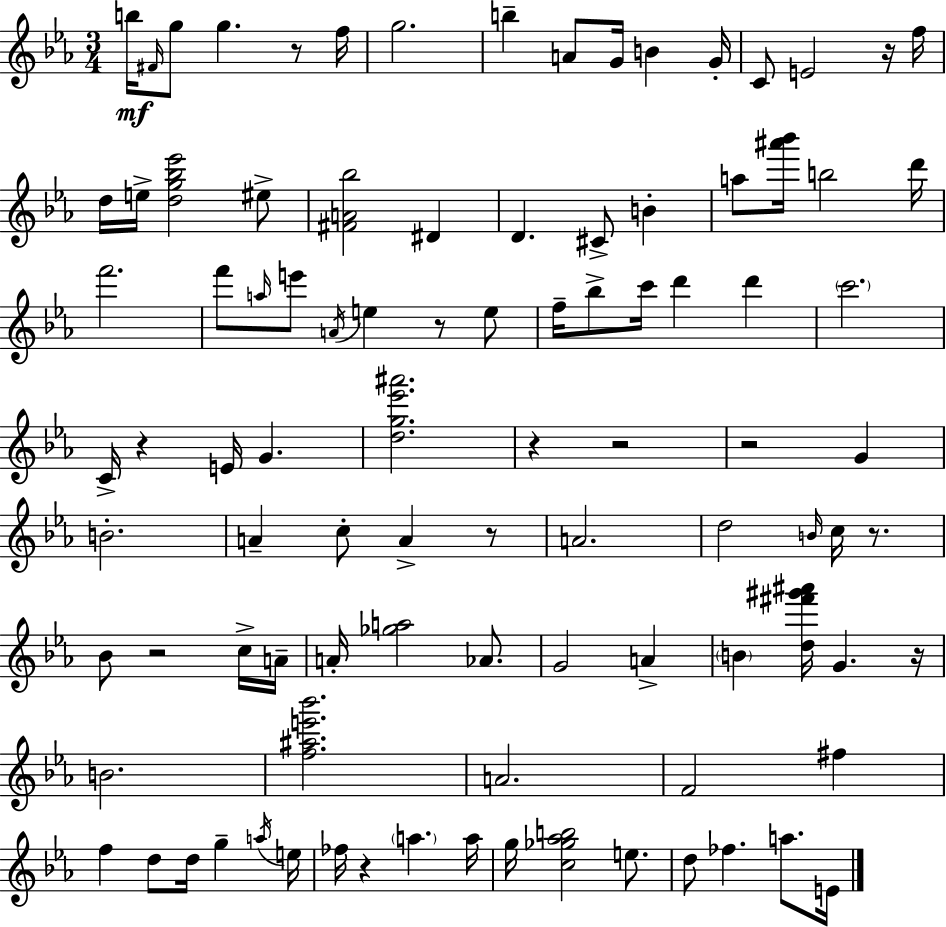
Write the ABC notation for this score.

X:1
T:
M:3/4
L:1/8
K:Eb
!mf!=b/2 {^F/2} g g3 z =f/2 | g6 | !tenuto!=b2 =A G/2 =B2 .G/2 | C =E4 z/2 f/2 |
d/2 !accent!=e/2 [dgb_e']4 !accent!^e | [^F=Ab]4 ^D2 | D3 !accent!^C .=B2 | =a [^a'b']/2 =b4 d'/2 |
f'6 | f' {=a/2} =e' {/=A/2} =e2 z =e | !tenuto!f/2 !accent!b c'/2 d'2 d'2 | c'6 |
!accent!C/2 z2 =E/2 G3 | [dge'^a']6 | z2 z4 | z4 G2 |
.=B6 | !tenuto!=A2 .c !accent!=A2 z | =A6 | d4 {=B/2} c/2 z3/2 |
B z4 !accent!c/2 !tenuto!=A/2 | .=A/2 [_g=a]4 _A3/2 | G4 !accent!=A2 | =B2 [d^f'^g'^a']/2 =G3 z/2 |
=B6 | [f^a=e'b']6 | =A6 | F4 ^f2 |
f2 d d/2 !tenuto!g2 {/=a/2} =e/2 | _f/2 z2 =a3 =a/2 | g/2 [c_ga=b]4 =e3/2 | d _f3 =a3/2 =E/2 |]